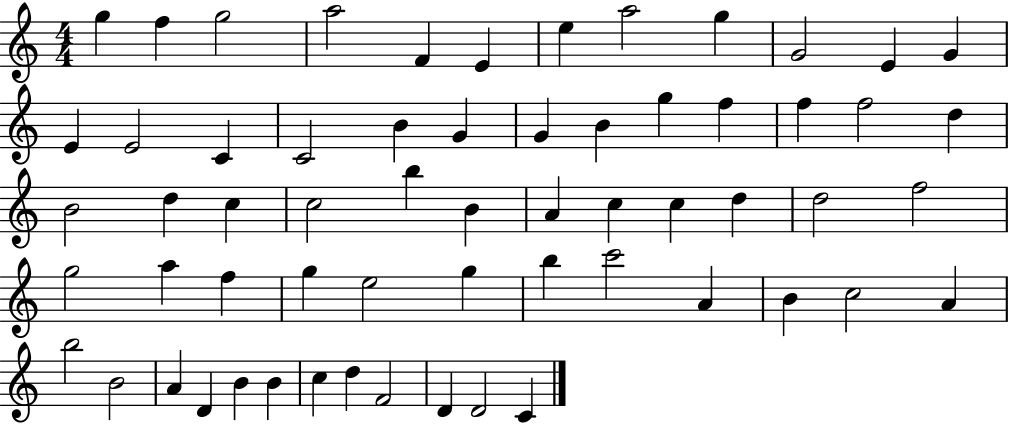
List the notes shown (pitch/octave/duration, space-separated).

G5/q F5/q G5/h A5/h F4/q E4/q E5/q A5/h G5/q G4/h E4/q G4/q E4/q E4/h C4/q C4/h B4/q G4/q G4/q B4/q G5/q F5/q F5/q F5/h D5/q B4/h D5/q C5/q C5/h B5/q B4/q A4/q C5/q C5/q D5/q D5/h F5/h G5/h A5/q F5/q G5/q E5/h G5/q B5/q C6/h A4/q B4/q C5/h A4/q B5/h B4/h A4/q D4/q B4/q B4/q C5/q D5/q F4/h D4/q D4/h C4/q